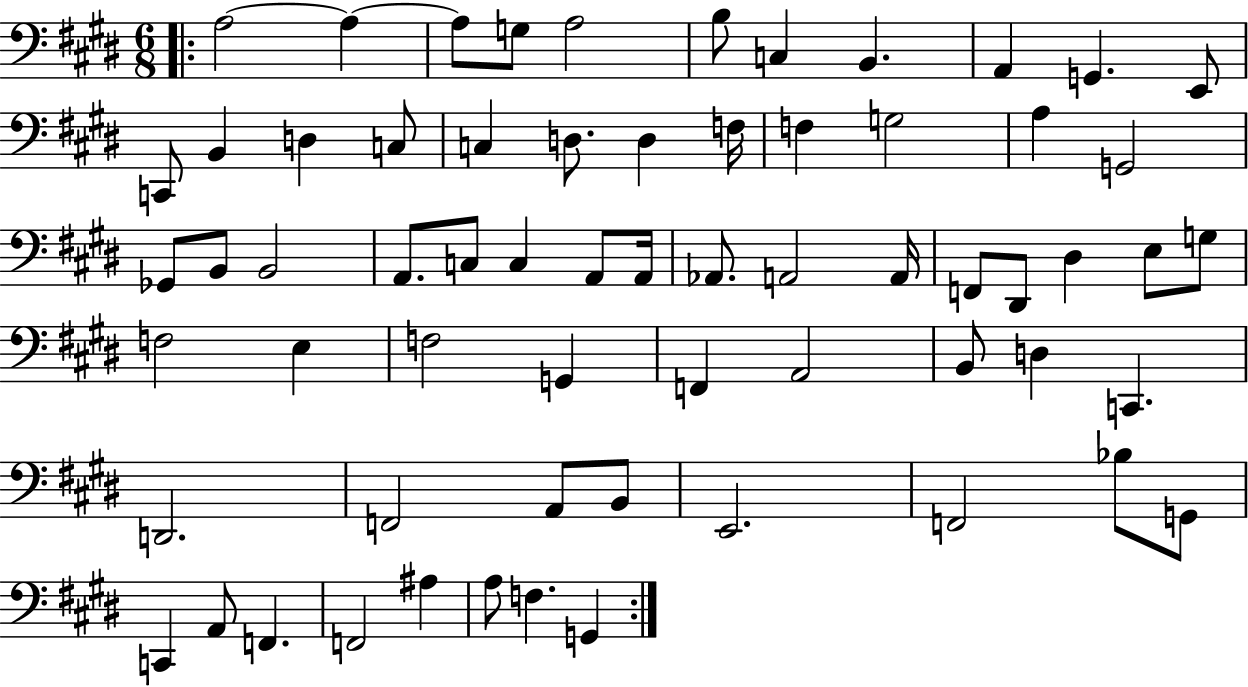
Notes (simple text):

A3/h A3/q A3/e G3/e A3/h B3/e C3/q B2/q. A2/q G2/q. E2/e C2/e B2/q D3/q C3/e C3/q D3/e. D3/q F3/s F3/q G3/h A3/q G2/h Gb2/e B2/e B2/h A2/e. C3/e C3/q A2/e A2/s Ab2/e. A2/h A2/s F2/e D#2/e D#3/q E3/e G3/e F3/h E3/q F3/h G2/q F2/q A2/h B2/e D3/q C2/q. D2/h. F2/h A2/e B2/e E2/h. F2/h Bb3/e G2/e C2/q A2/e F2/q. F2/h A#3/q A3/e F3/q. G2/q